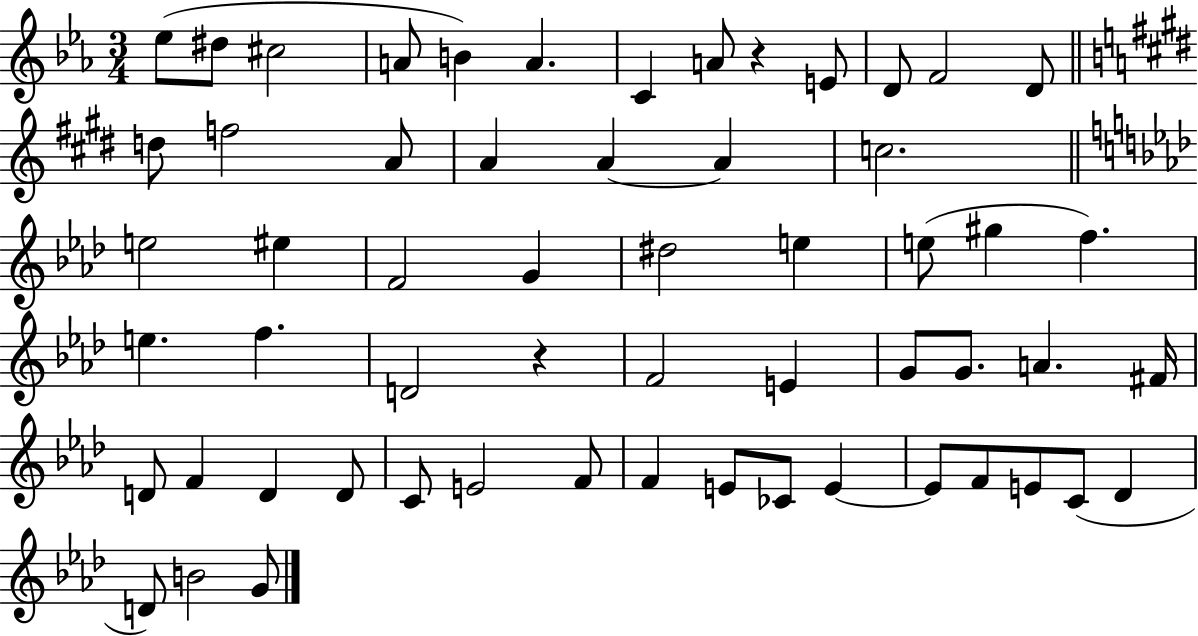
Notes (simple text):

Eb5/e D#5/e C#5/h A4/e B4/q A4/q. C4/q A4/e R/q E4/e D4/e F4/h D4/e D5/e F5/h A4/e A4/q A4/q A4/q C5/h. E5/h E#5/q F4/h G4/q D#5/h E5/q E5/e G#5/q F5/q. E5/q. F5/q. D4/h R/q F4/h E4/q G4/e G4/e. A4/q. F#4/s D4/e F4/q D4/q D4/e C4/e E4/h F4/e F4/q E4/e Cb4/e E4/q E4/e F4/e E4/e C4/e Db4/q D4/e B4/h G4/e